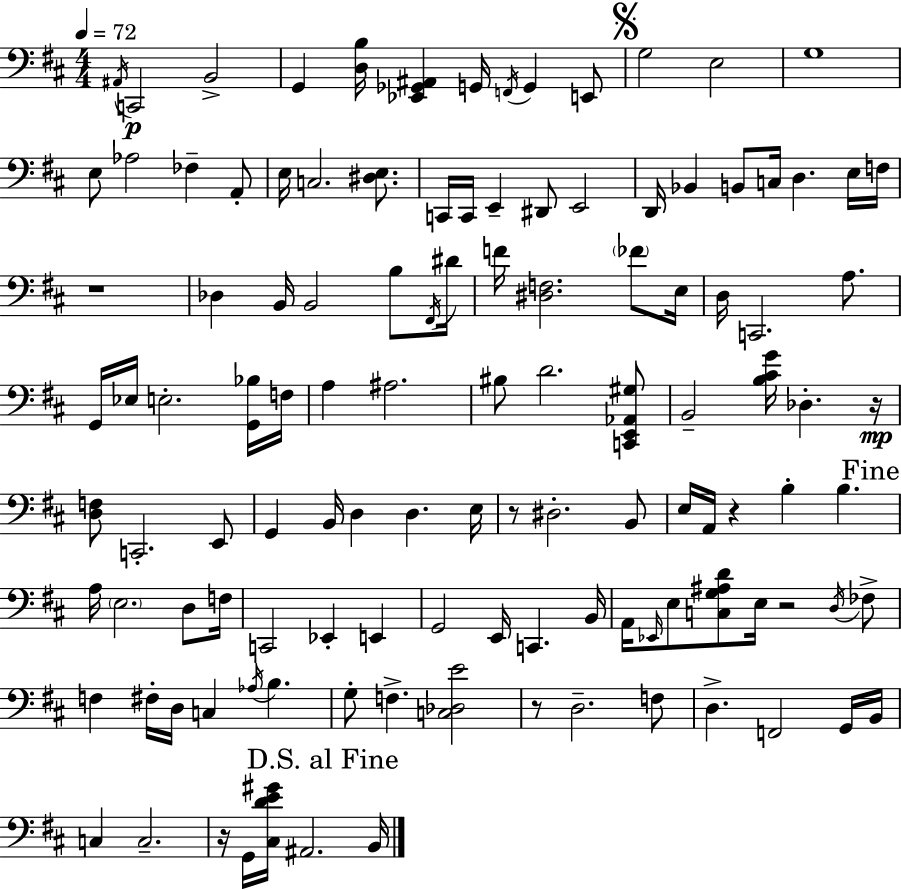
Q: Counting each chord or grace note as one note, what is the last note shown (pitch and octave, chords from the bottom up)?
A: B2